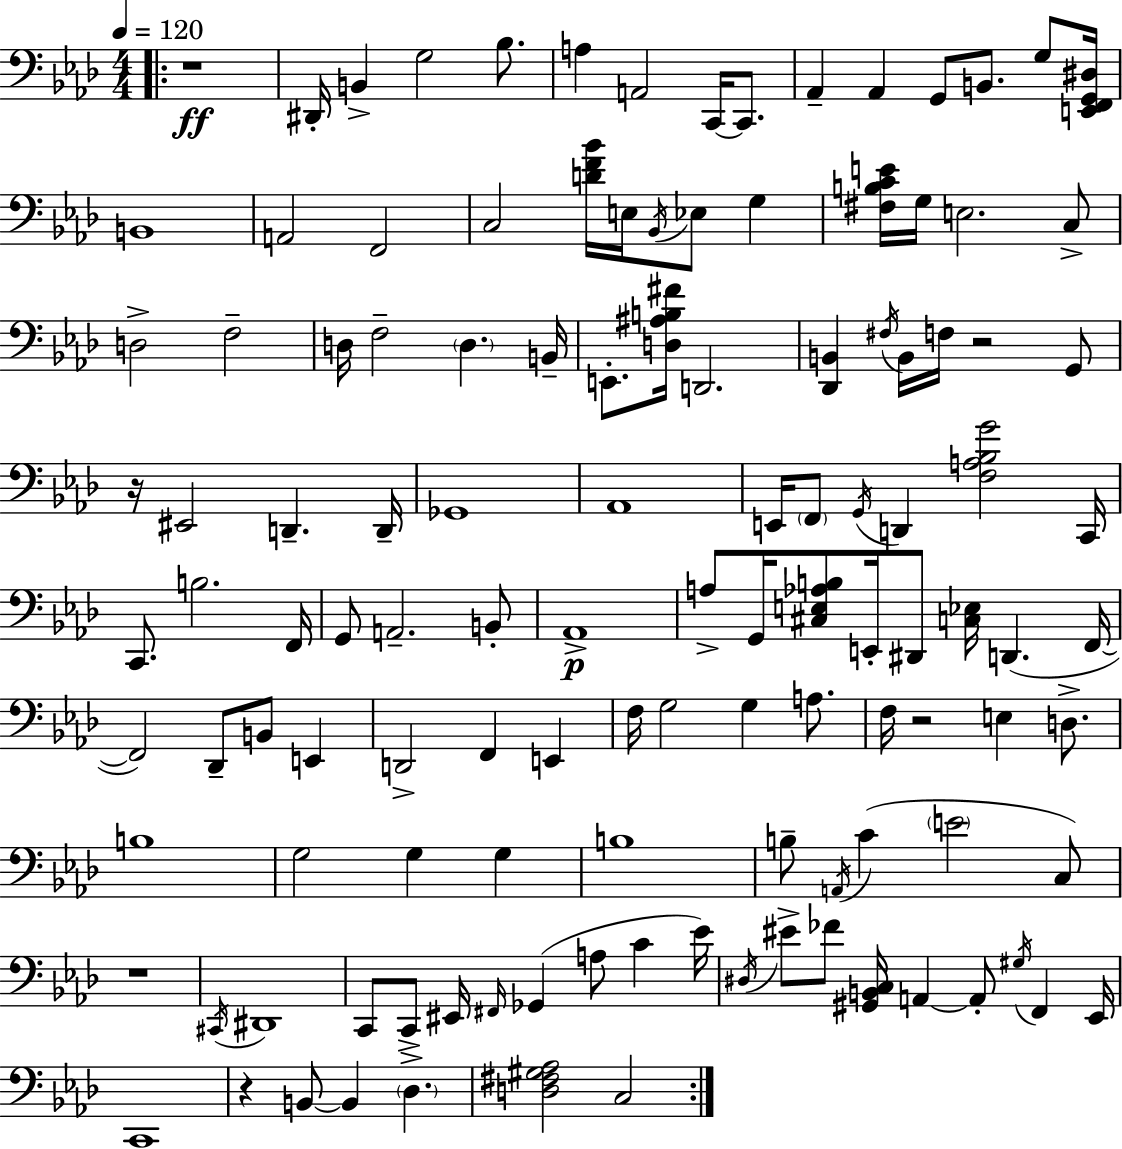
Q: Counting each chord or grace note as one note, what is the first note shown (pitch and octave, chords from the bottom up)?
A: D#2